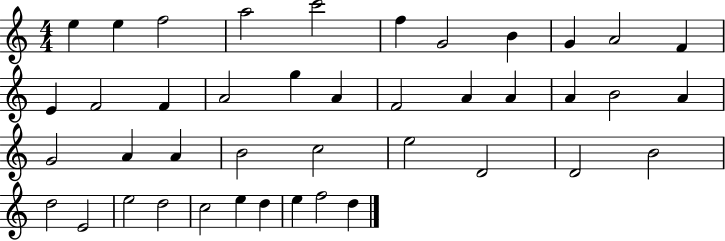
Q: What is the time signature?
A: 4/4